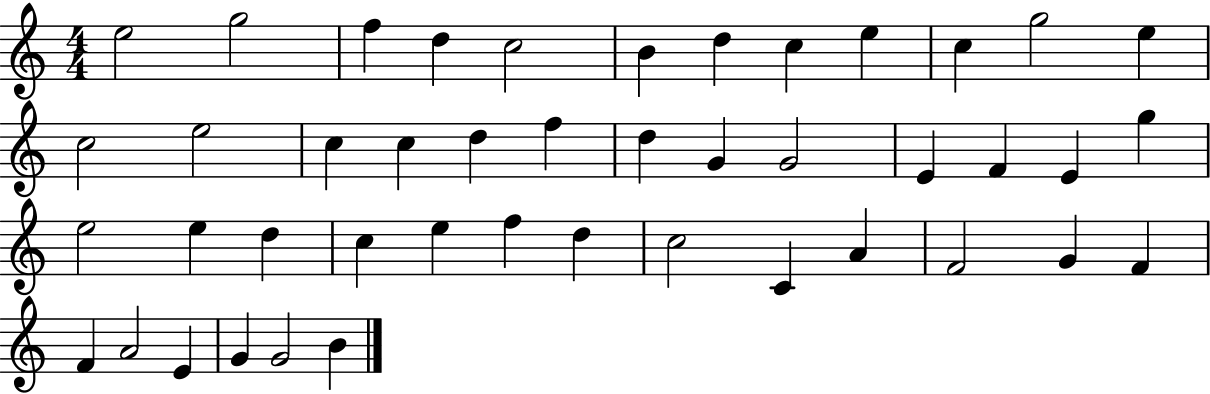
E5/h G5/h F5/q D5/q C5/h B4/q D5/q C5/q E5/q C5/q G5/h E5/q C5/h E5/h C5/q C5/q D5/q F5/q D5/q G4/q G4/h E4/q F4/q E4/q G5/q E5/h E5/q D5/q C5/q E5/q F5/q D5/q C5/h C4/q A4/q F4/h G4/q F4/q F4/q A4/h E4/q G4/q G4/h B4/q